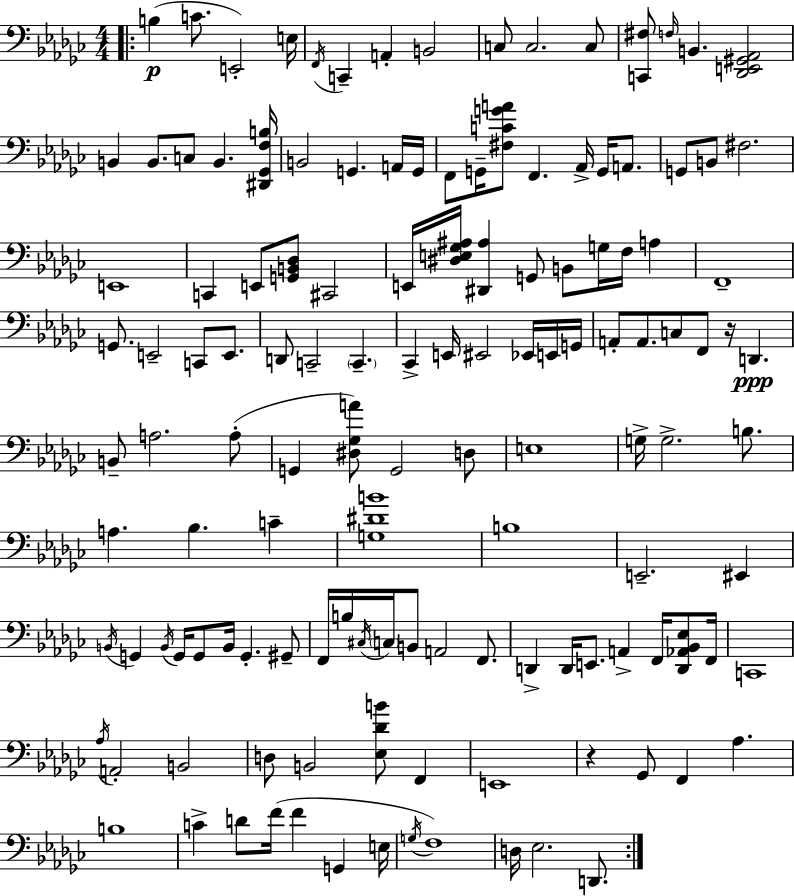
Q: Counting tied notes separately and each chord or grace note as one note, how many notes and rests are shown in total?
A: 132